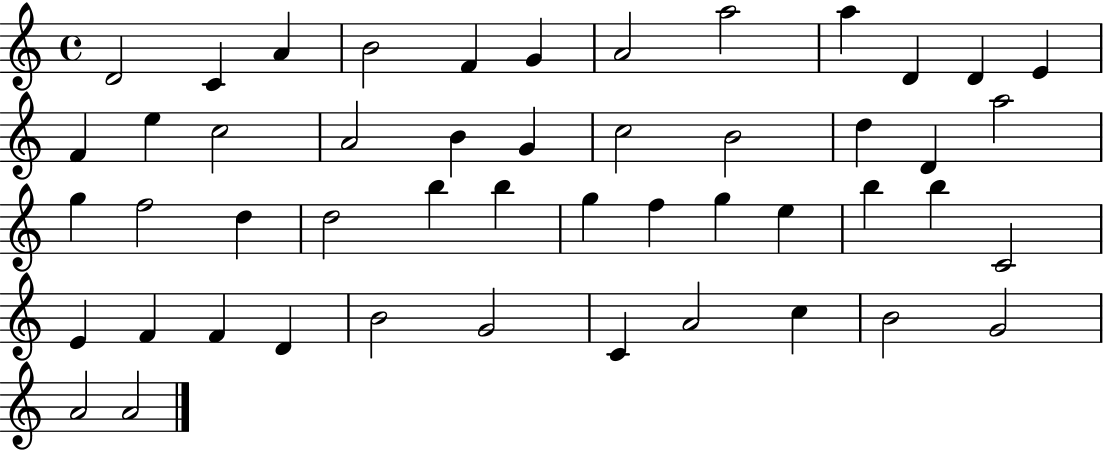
X:1
T:
M:C
L:1/8
K:C
D4 C2 A2 | B4 F2 G2 | A4 a4 | a2 D2 D2 E2 |
F2 e2 c4 | A4 B2 G2 | c4 B4 | d2 D2 a4 |
g2 f4 d2 | d4 b2 b2 | g2 f2 g2 e2 | b2 b2 C4 |
E2 F2 F2 D2 | B4 G4 | C2 A4 c2 | B4 G4 |
A4 A4 |]